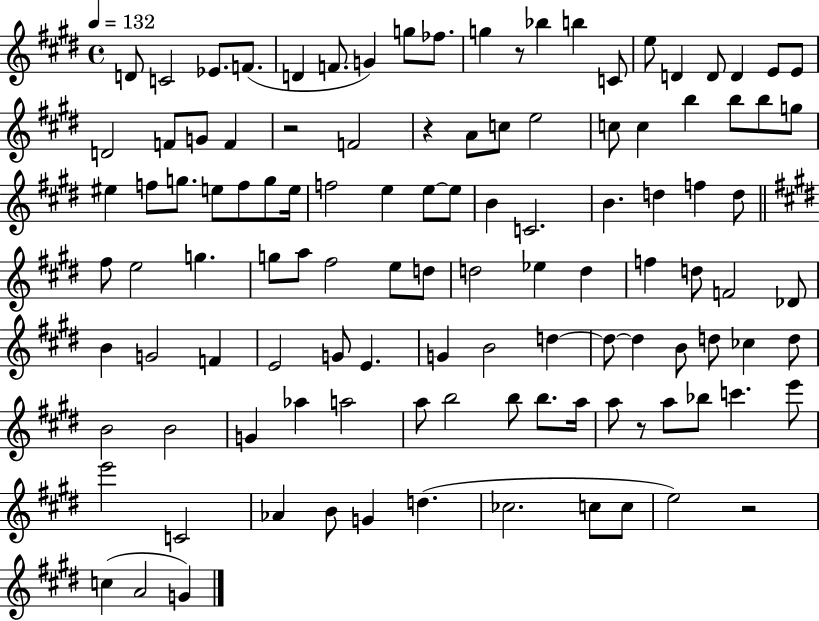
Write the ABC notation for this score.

X:1
T:
M:C
L:1/8
Q:1/4=132
K:E
=D =C4 _E3/2 (=F3/2 | =D2 =F3/2 =G2) =g _f3/2 | =g2 z _b2 =b2 =C | e =D2 =D =D2 E E |
=D4 =F =G =F2 | z4 =F4 | z2 A =c e4 | =c =c2 b2 b b =g |
^e2 =f =g3/2 =e =f =g =e/2 | =f4 e2 e- e | B2 =C6 | B3 =d2 =f2 =d ||
K:E
f e4 =g3 | =g a f4 e =d | =d4 _e2 =d2 | =f2 =d =F4 _D |
B2 =G4 =F2 | E4 =G E3 | =G2 B4 =d2- | =d- =d2 B =d _c2 =d |
B4 B4 | =G2 _a2 =a4 | a b4 b b3/2 a/2 | a z a _b =c'3 e' |
e'4 =C4 | _A2 B =G2 (=d3 | _c6 =c =c | e4) z4 |
(=c2 A4 =G2) |]